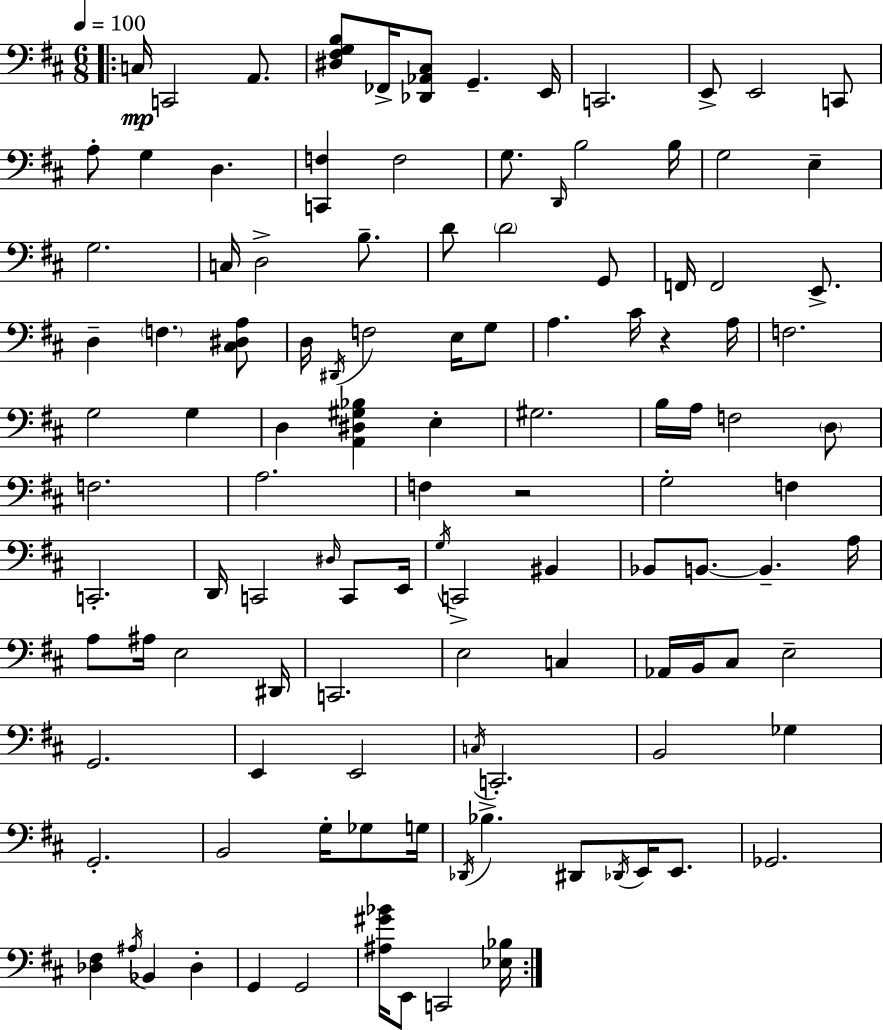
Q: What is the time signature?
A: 6/8